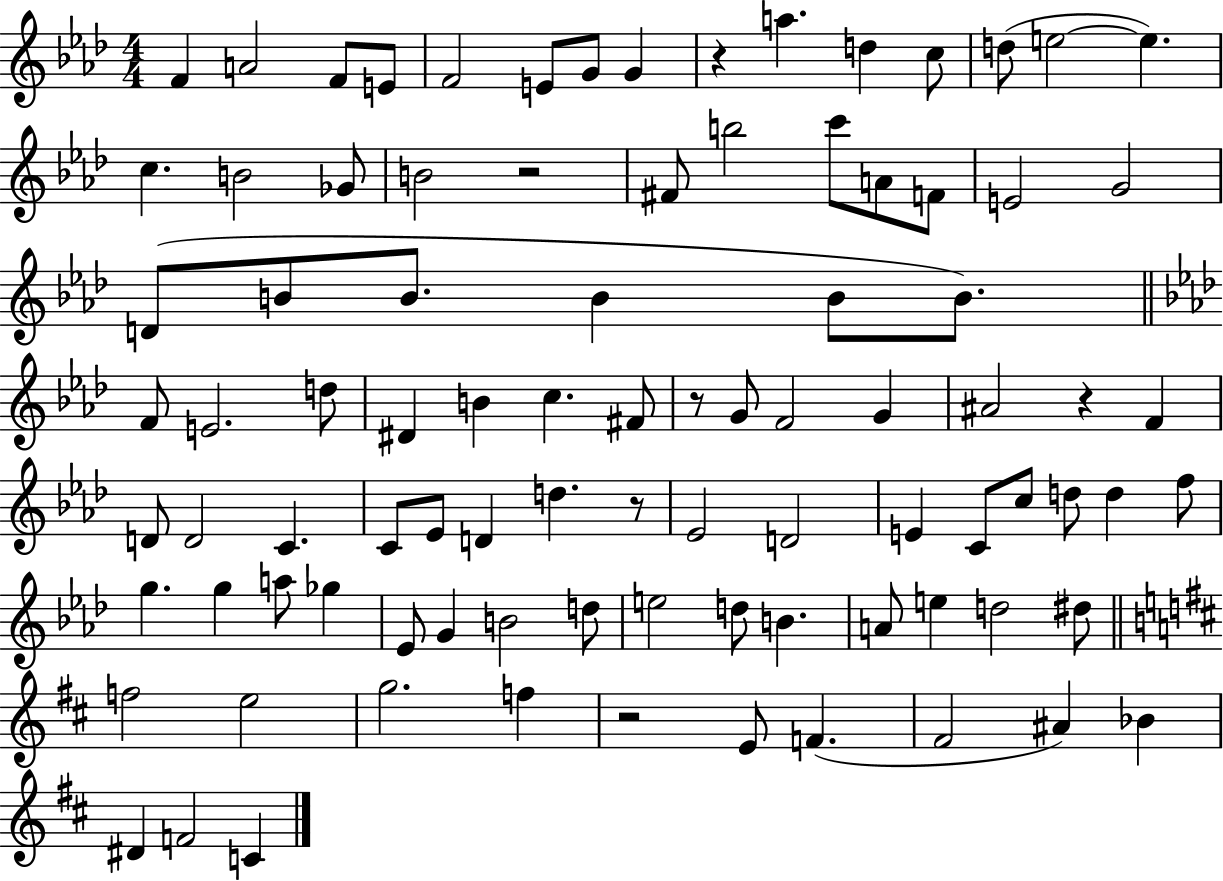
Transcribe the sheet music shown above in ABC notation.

X:1
T:
M:4/4
L:1/8
K:Ab
F2 =A4 F =E | F4 =E G G2 | z2 =a3 =d2 c | (=d =e4- =e3) |
c3 =B4 _G | =B4 z4 | ^F =b4 c' =A =F | =E4 G4 |
(=D =B =B3/2 =B2 =B =B3/2) ||
K:Ab
F =E6 =d | ^D2 =B2 c3 ^F | z G F4 G2 | ^A4 z2 F2 |
=D =D4 C3 | C E =D2 =d3 z | E4 =D4 | =E2 C c =d =d2 f |
g3 g2 =a _g2 | E G2 =B4 =d | =e4 =d =B3 | =A =e2 =d4 ^d ||
K:D
=f4 e4 | g6 =f2 | z4 E (=F3 | F4 ^A2) _B2 |
^D2 =F4 =C2 |]